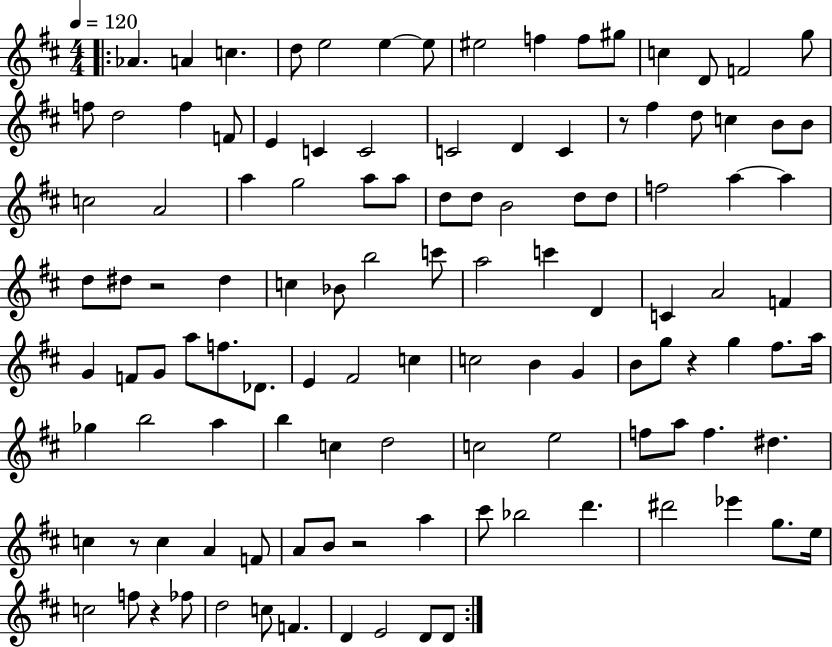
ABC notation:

X:1
T:
M:4/4
L:1/8
Q:1/4=120
K:D
|: _A3 =A2 =c3 | d e4 e2- e | ^e4 =f2 =f ^g | =c2 D =F4 g |
=f d4 =f2 =F | E2 =C2 =C4 | =C4 D2 =C2 | z f2 d =c2 B B |
=c4 A4 | a2 g4 a a | d d B4 d d | =f4 a2- a2 |
d ^d z4 ^d2 | =c2 _B =b4 =c' | a4 =c'2 D2 | =C2 A4 =F2 |
G2 =F G a =f3/2 _D3/2 | E2 F4 =c2 | =c4 B2 G2 | B g z2 g2 f3/2 a/2 |
_g2 b4 a2 | b2 =c2 d4 | =c4 e4 | =f a =f3 ^d3 |
=c2 z =c2 A2 =F | A B z4 a2 | c' _b4 d'3 | ^d'4 _e'2 g3/2 =e/2 |
=c4 =f z2 _f | d4 =c =F3 | D2 E4 D D :|